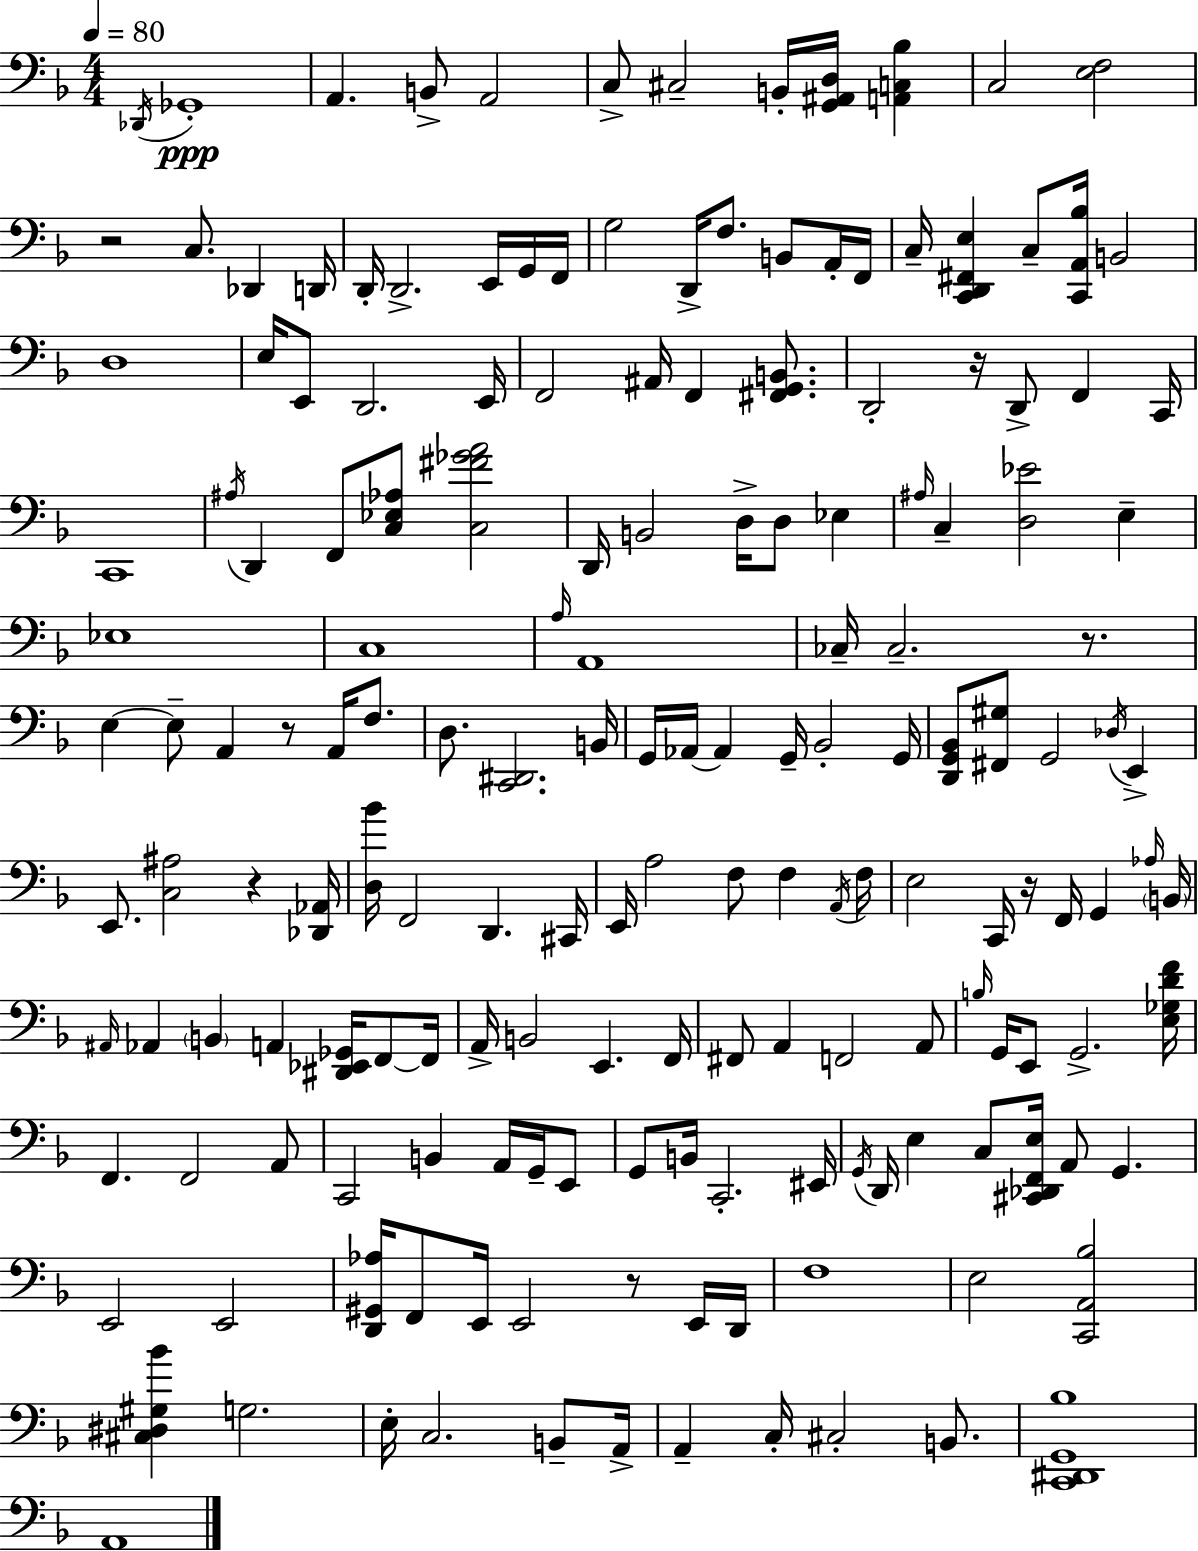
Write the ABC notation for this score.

X:1
T:
M:4/4
L:1/8
Q:1/4=80
K:Dm clef=bass
{/_D,,/2} !ppp!._G,,8 | A,,3 !accent!=B,, A,,4 | !accent!C, !tenuto!^C,4 .=B,,/2 [G,,^A,,D,]/2 [=A,,=C,_B,]2 | C,4 [E,F,]4 |
z4 C,3/2 _D,,2 =D,,/2 | .D,,/2 !accent!D,,6 E,,/2 G,,/2 F,,/2 | G,4 !accent!D,,/2 F,3/2 =B,, .A,,/2 F,,/2 | !tenuto!C,/2 [C,,D,,^F,,E,]2 !tenuto!C, [C,,A,,B,]/2 =B,,4 |
D,8 | E,/2 E,, D,,6 E,,/2 | F,,4 ^A,,/2 F,,2 [^F,,G,,=B,,]3/2 | .D,,4 z/2 !accent!D,, F,,2 C,,/2 |
C,,8 | {/^A,/2} D,,2 F,, [C,_E,_A,] [C,^F_G=A]4 | D,,/2 =B,,4 !accent!D,/2 D, _E,2 | {^A,/2} !tenuto!C,2 [D,_E]4 !tenuto!=E,2 |
_E,8 | C,8 | {A,/2} A,,8 | !tenuto!_C,/2 !tenuto!_C,6 z3/2 |
E,2- !tenuto!E, A,,2 z A,,/2 F,3/2 | D,3/2 [C,,^D,,]6 =B,,/2 | G,,/2 _A,,/2- _A,,2 !tenuto!G,,/2 .B,,4 G,,/2 | [D,,G,,B,,] [^F,,^G,] =G,,4 {/_D,/2} !accent!E,,2 |
E,,3/2 [C,^A,]4 z2 [_D,,_A,,]/2 | [D,B]/2 F,,4 D,,3 ^C,,/2 | E,,/2 A,4 F, F,2 {/A,,/2} F,/2 | E,4 C,,/2 z/2 F,,/2 G,,2 {_A,/2} =B,,/2 |
{^A,,/2} _A,,2 =B,,2 =A,,2 [^D,,_E,,_G,,]/2 F,,- F,,/2 | !accent!A,,/2 =B,,4 E,,3 F,,/2 | ^F,, A,,2 =F,,4 A,, | {=B,/2} G,,/2 E,, !accent!G,,6 [E,_G,DF]/2 |
F,,3 F,,4 A,, | C,,4 =B,,2 A,,/2 !tenuto!G,,/2 E,, | G,, =B,,/2 .C,,6 ^E,,/2 | {/G,,/2} D,,/2 E,2 C, [^C,,_D,,F,,E,]/2 A,, G,,3 |
E,,4 E,,4 | [D,,^G,,_A,]/2 F,, E,,/2 E,,4 z E,,/2 D,,/2 | F,8 | E,4 [C,,A,,B,]4 |
[^C,^D,^G,B]2 =G,6 | .E,/2 C,6 !tenuto!=B,, !accent!A,,/2 | !tenuto!A,,2 .C,/2 .^C,4 =B,,3/2 | [C,,^D,,G,,B,]8 |
A,,8 |]